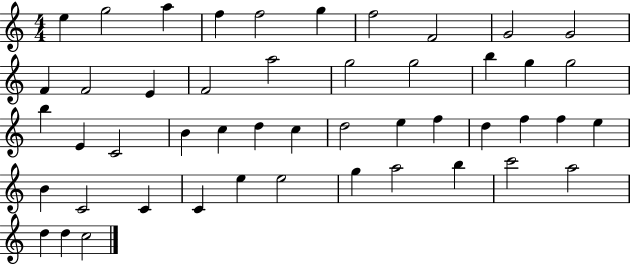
E5/q G5/h A5/q F5/q F5/h G5/q F5/h F4/h G4/h G4/h F4/q F4/h E4/q F4/h A5/h G5/h G5/h B5/q G5/q G5/h B5/q E4/q C4/h B4/q C5/q D5/q C5/q D5/h E5/q F5/q D5/q F5/q F5/q E5/q B4/q C4/h C4/q C4/q E5/q E5/h G5/q A5/h B5/q C6/h A5/h D5/q D5/q C5/h